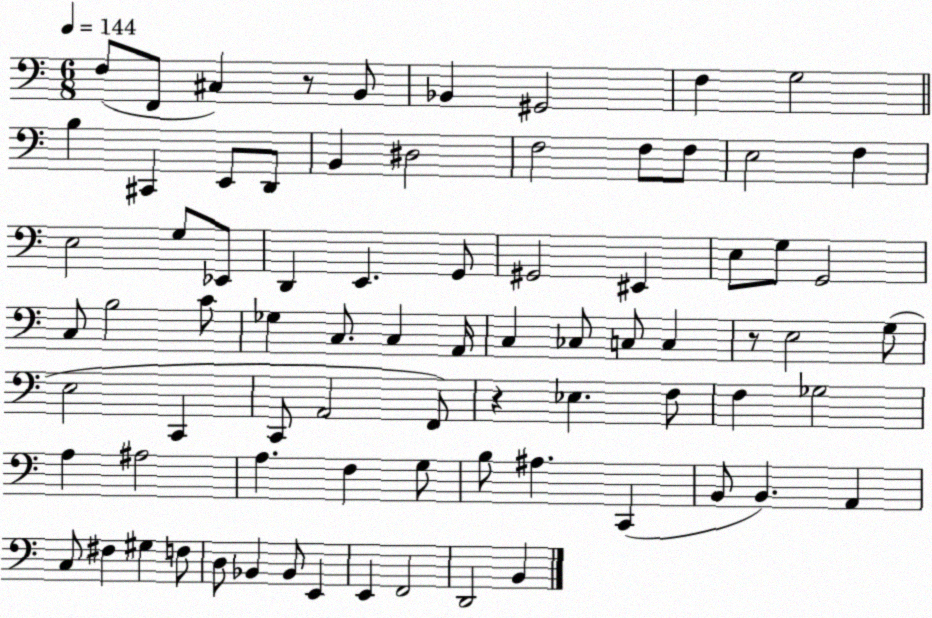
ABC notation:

X:1
T:
M:6/8
L:1/8
Q:1/4=144
K:C clef=bass
(F, F,, ^C,2) z B,, | _B,,2 ^G,,4 | F,2 G,4 ||
K:C clef=bass
B,2 ^C,,2 E,, D,, | B,,2 ^D,4 | F,4 F, F, | E,4 F,2 |
E,4 G, _E,, | D,,2 E,,3 G,, | ^G,,4 ^E,,2 | E, G, G,,4 |
C, B,4 C | _G,2 C,3/2 C,2 A,,/2 | C,2 _C, =C, =C,2 | z E,4 (G, |
E,4 C,,2 | C,, A,,4 F,,) | z2 _E,3 F, | F,2 _G,4 |
A,2 ^A,4 | A,3 F,2 G, | B, ^A,3 (C,,2 | B,, B,,3) A,,2 |
C, ^F,2 ^G,2 =F, | D, _B,,2 _B,, E,,2 | E,,2 F,,4 | D,,4 B,,2 |]